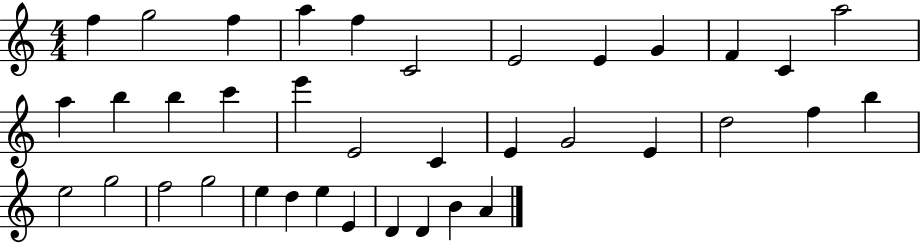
{
  \clef treble
  \numericTimeSignature
  \time 4/4
  \key c \major
  f''4 g''2 f''4 | a''4 f''4 c'2 | e'2 e'4 g'4 | f'4 c'4 a''2 | \break a''4 b''4 b''4 c'''4 | e'''4 e'2 c'4 | e'4 g'2 e'4 | d''2 f''4 b''4 | \break e''2 g''2 | f''2 g''2 | e''4 d''4 e''4 e'4 | d'4 d'4 b'4 a'4 | \break \bar "|."
}